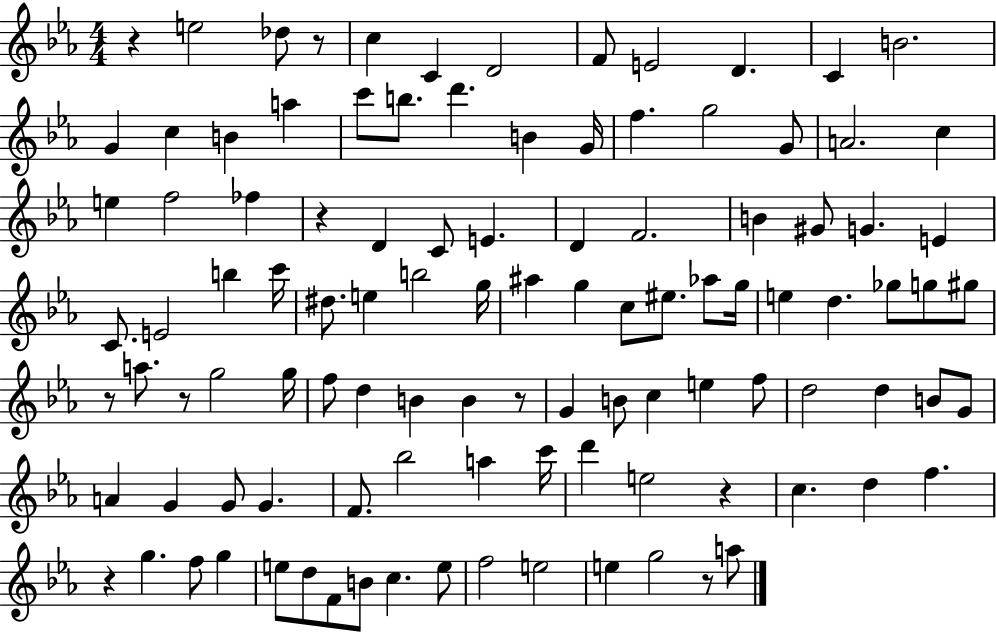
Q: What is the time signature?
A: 4/4